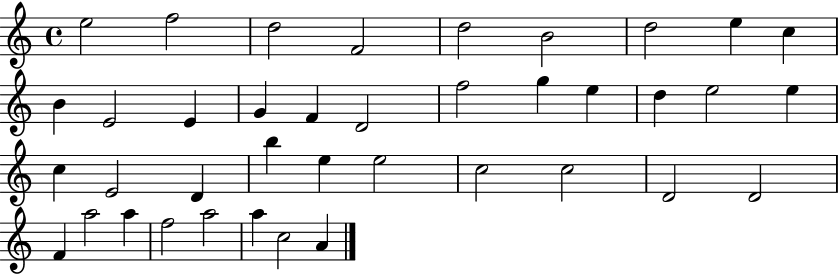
{
  \clef treble
  \time 4/4
  \defaultTimeSignature
  \key c \major
  e''2 f''2 | d''2 f'2 | d''2 b'2 | d''2 e''4 c''4 | \break b'4 e'2 e'4 | g'4 f'4 d'2 | f''2 g''4 e''4 | d''4 e''2 e''4 | \break c''4 e'2 d'4 | b''4 e''4 e''2 | c''2 c''2 | d'2 d'2 | \break f'4 a''2 a''4 | f''2 a''2 | a''4 c''2 a'4 | \bar "|."
}